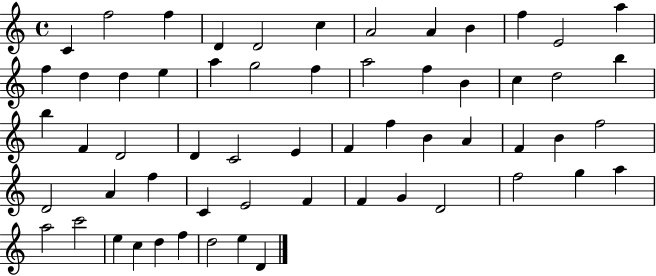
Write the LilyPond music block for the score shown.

{
  \clef treble
  \time 4/4
  \defaultTimeSignature
  \key c \major
  c'4 f''2 f''4 | d'4 d'2 c''4 | a'2 a'4 b'4 | f''4 e'2 a''4 | \break f''4 d''4 d''4 e''4 | a''4 g''2 f''4 | a''2 f''4 b'4 | c''4 d''2 b''4 | \break b''4 f'4 d'2 | d'4 c'2 e'4 | f'4 f''4 b'4 a'4 | f'4 b'4 f''2 | \break d'2 a'4 f''4 | c'4 e'2 f'4 | f'4 g'4 d'2 | f''2 g''4 a''4 | \break a''2 c'''2 | e''4 c''4 d''4 f''4 | d''2 e''4 d'4 | \bar "|."
}